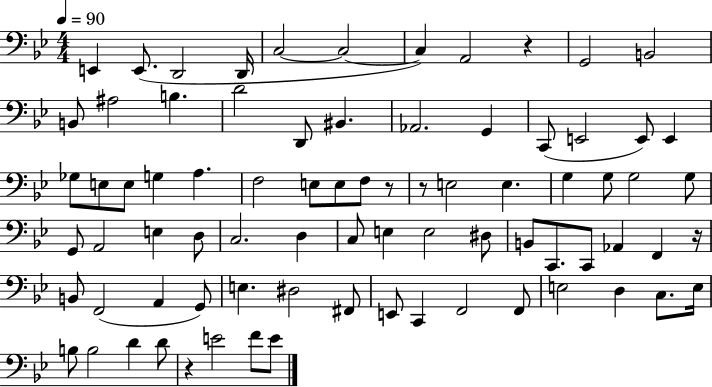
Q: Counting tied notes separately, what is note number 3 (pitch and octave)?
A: D2